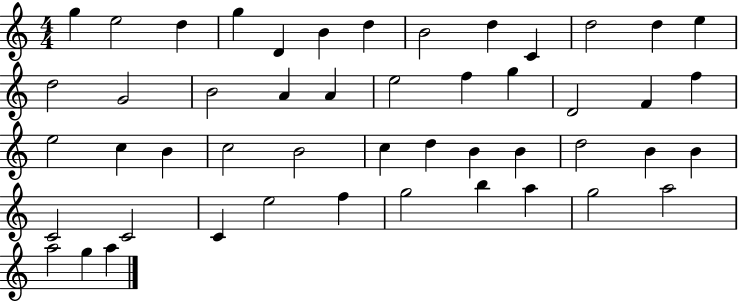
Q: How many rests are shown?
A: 0